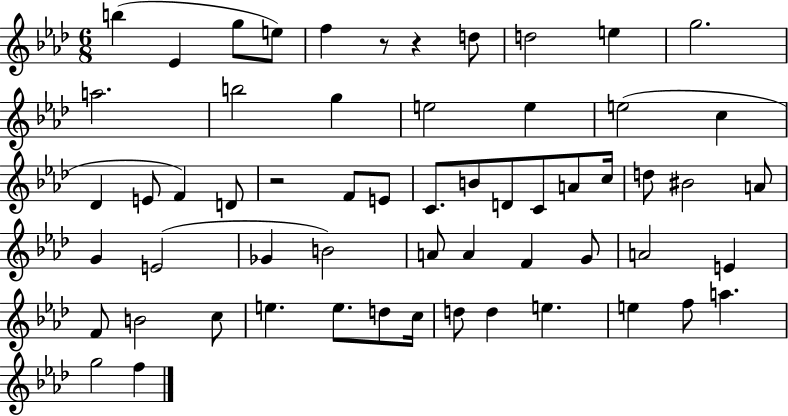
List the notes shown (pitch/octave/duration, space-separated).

B5/q Eb4/q G5/e E5/e F5/q R/e R/q D5/e D5/h E5/q G5/h. A5/h. B5/h G5/q E5/h E5/q E5/h C5/q Db4/q E4/e F4/q D4/e R/h F4/e E4/e C4/e. B4/e D4/e C4/e A4/e C5/s D5/e B#4/h A4/e G4/q E4/h Gb4/q B4/h A4/e A4/q F4/q G4/e A4/h E4/q F4/e B4/h C5/e E5/q. E5/e. D5/e C5/s D5/e D5/q E5/q. E5/q F5/e A5/q. G5/h F5/q